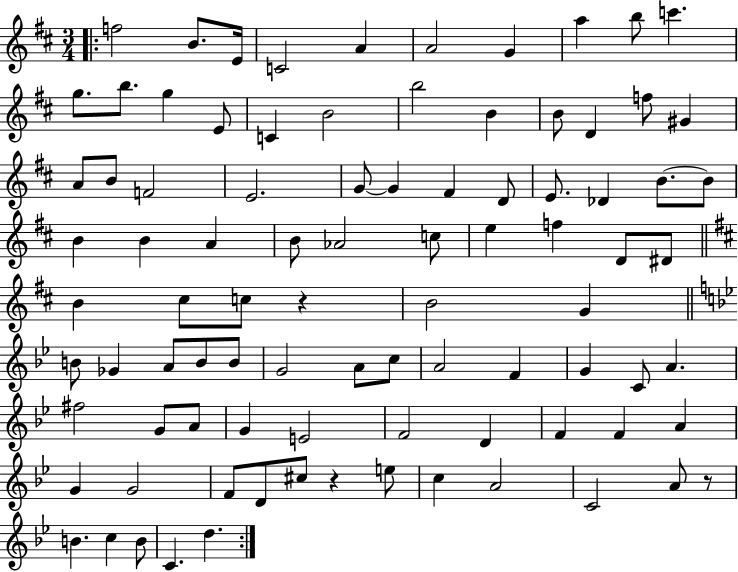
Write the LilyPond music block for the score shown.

{
  \clef treble
  \numericTimeSignature
  \time 3/4
  \key d \major
  \repeat volta 2 { \bar ".|:" f''2 b'8. e'16 | c'2 a'4 | a'2 g'4 | a''4 b''8 c'''4. | \break g''8. b''8. g''4 e'8 | c'4 b'2 | b''2 b'4 | b'8 d'4 f''8 gis'4 | \break a'8 b'8 f'2 | e'2. | g'8~ g'4 fis'4 d'8 | e'8. des'4 b'8.~ b'8 | \break b'4 b'4 a'4 | b'8 aes'2 c''8 | e''4 f''4 d'8 dis'8 | \bar "||" \break \key d \major b'4 cis''8 c''8 r4 | b'2 g'4 | \bar "||" \break \key bes \major b'8 ges'4 a'8 b'8 b'8 | g'2 a'8 c''8 | a'2 f'4 | g'4 c'8 a'4. | \break fis''2 g'8 a'8 | g'4 e'2 | f'2 d'4 | f'4 f'4 a'4 | \break g'4 g'2 | f'8 d'8 cis''8 r4 e''8 | c''4 a'2 | c'2 a'8 r8 | \break b'4. c''4 b'8 | c'4. d''4. | }
}